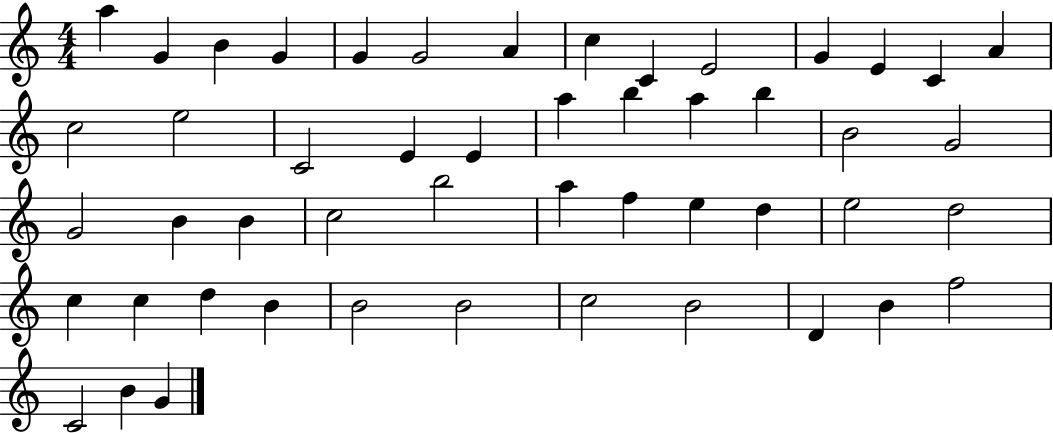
X:1
T:
M:4/4
L:1/8
K:C
a2 G2 B2 G2 | G2 G4 A2 | c2 C2 E4 | G2 E2 C2 A2 |
c4 e4 | C4 E2 E2 | a2 b2 a2 b2 | B4 G4 |
G4 B2 B2 | c4 b4 | a2 f2 e2 d2 | e4 d4 |
c2 c2 d2 B2 | B4 B4 | c4 B4 | D2 B2 f4 |
C4 B2 G2 |]